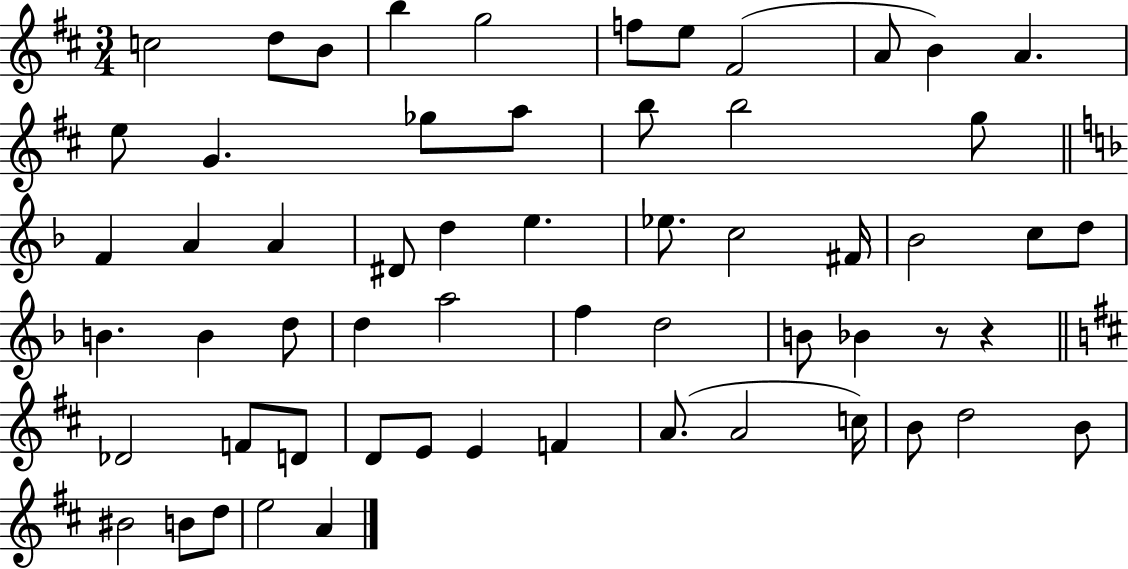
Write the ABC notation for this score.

X:1
T:
M:3/4
L:1/8
K:D
=c4 d B | b2 g4 | =f e (^F4 | A B2) A3 |
e G3 _g a | b b4 g ||
K:F
F2 A2 A2 | ^D =d2 e3 | _e3/2 c4 ^F/2 | B4 c d |
=B3 =B2 d | d2 a4 | f2 d4 | =B _B2 z z2 ||
K:D
_D4 =F =D | D E E2 =F2 | (A3/2 A4 =c/2) | B d4 B |
^B4 =B d | e4 A2 |]